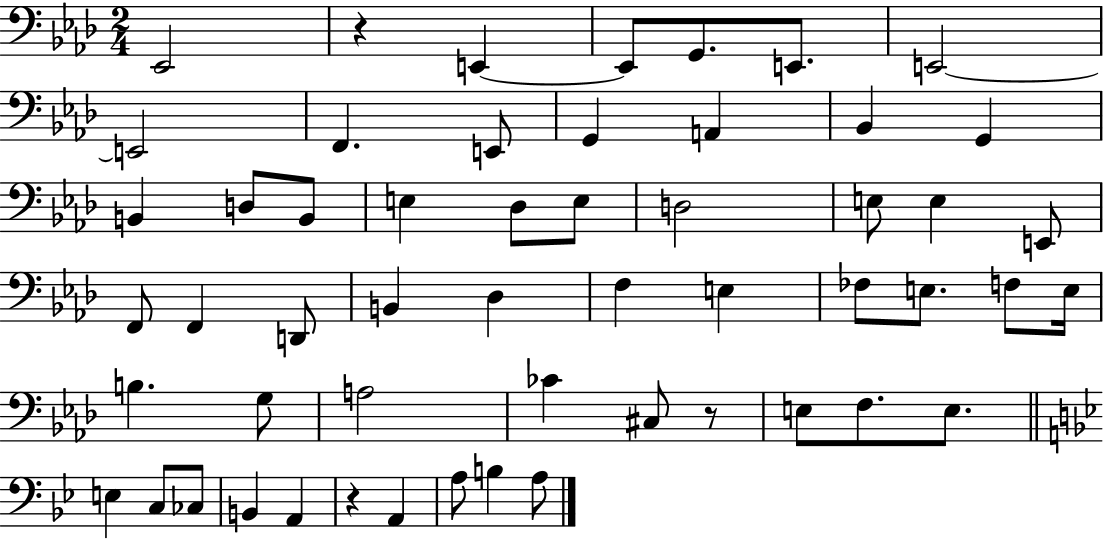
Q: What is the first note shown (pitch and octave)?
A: Eb2